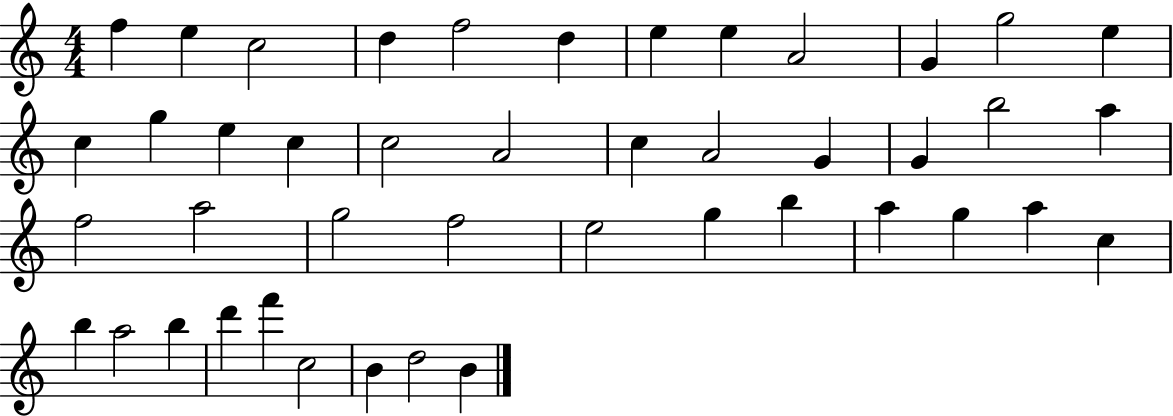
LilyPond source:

{
  \clef treble
  \numericTimeSignature
  \time 4/4
  \key c \major
  f''4 e''4 c''2 | d''4 f''2 d''4 | e''4 e''4 a'2 | g'4 g''2 e''4 | \break c''4 g''4 e''4 c''4 | c''2 a'2 | c''4 a'2 g'4 | g'4 b''2 a''4 | \break f''2 a''2 | g''2 f''2 | e''2 g''4 b''4 | a''4 g''4 a''4 c''4 | \break b''4 a''2 b''4 | d'''4 f'''4 c''2 | b'4 d''2 b'4 | \bar "|."
}